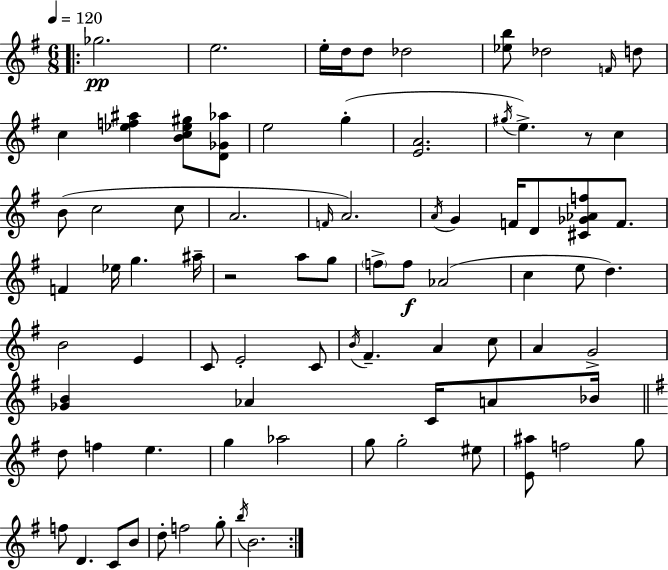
X:1
T:
M:6/8
L:1/8
Q:1/4=120
K:Em
|: !pp!_g6 | e6 | .e/2 d/2 d _d4 | [_eb] _d4 {=F/2} =d |
c2 [_e=f^a]2 [Bc_e^g] [D_G_a] | e4 (.g2 | [EA]6 | {/^g/2} !accent!e3) z c2 |
(B c4 c | A6 | {=F/2} A6) | {/A/2} G2 =F/2 D [^C_G_A=f] =F3/2 |
=F2 _e/2 g3 !tenuto!^a/2 | z4 a g | !accent!=f !f!=f (_A4 | c2 e d3) |
B4 E2 | C .E4 C | {/B/2} !tenuto!F3 A2 c | A2 !accent!G4 |
[_GB]2 _A2 C/2 =A _B/2 ||
K:G
d =f2 e3 | g2 _a4 | g .g4 ^e | [E^a] =f4 g |
=f D3 C B | .d =f4 .g | {/b/2} B6 :|